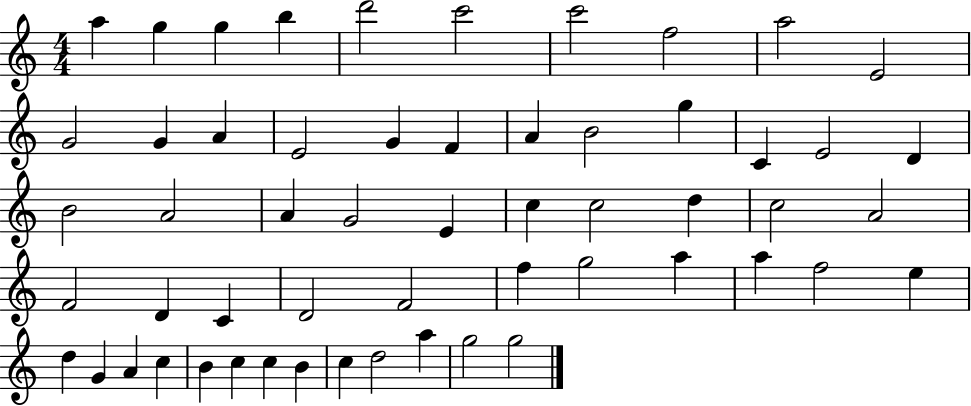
X:1
T:
M:4/4
L:1/8
K:C
a2 g2 g2 b2 | d'4 c'4 | c'4 f4 | a4 E4 |
G4 G2 A2 | E4 G2 F2 | A2 B4 g2 | C2 E4 D2 |
B4 A4 | A2 G4 E2 | c2 c4 d2 | c4 A4 |
F4 D2 C2 | D4 F4 | f2 g4 a2 | a2 f4 e2 |
d2 G2 A2 c2 | B2 c2 c2 B2 | c2 d4 a2 | g4 g4 |]